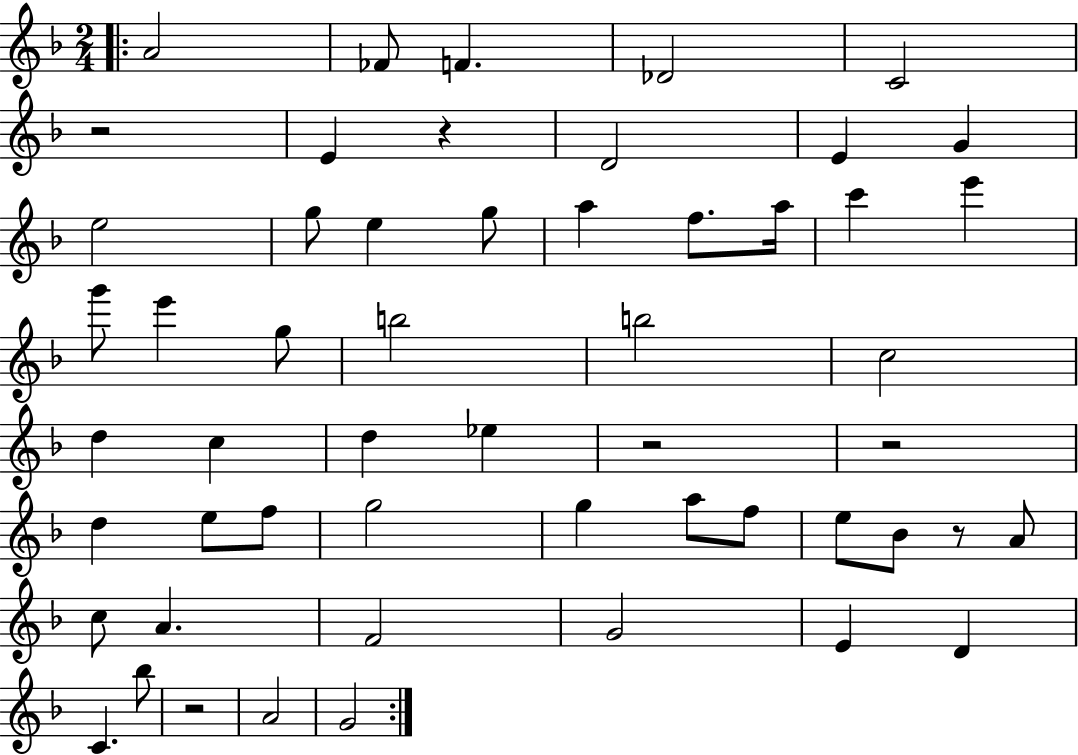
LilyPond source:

{
  \clef treble
  \numericTimeSignature
  \time 2/4
  \key f \major
  \repeat volta 2 { \bar ".|:" a'2 | fes'8 f'4. | des'2 | c'2 | \break r2 | e'4 r4 | d'2 | e'4 g'4 | \break e''2 | g''8 e''4 g''8 | a''4 f''8. a''16 | c'''4 e'''4 | \break g'''8 e'''4 g''8 | b''2 | b''2 | c''2 | \break d''4 c''4 | d''4 ees''4 | r2 | r2 | \break d''4 e''8 f''8 | g''2 | g''4 a''8 f''8 | e''8 bes'8 r8 a'8 | \break c''8 a'4. | f'2 | g'2 | e'4 d'4 | \break c'4. bes''8 | r2 | a'2 | g'2 | \break }
}